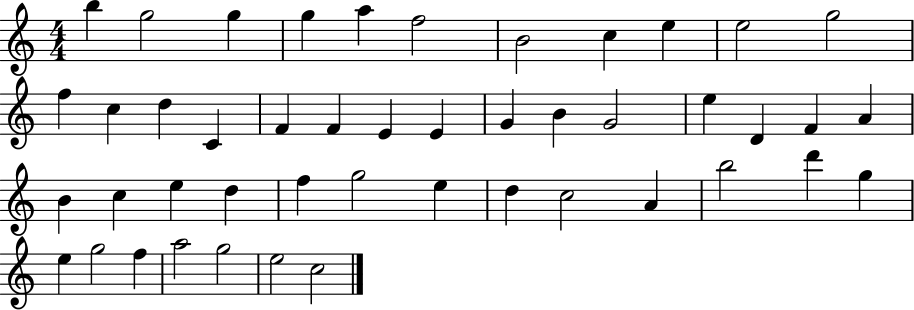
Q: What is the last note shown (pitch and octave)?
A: C5